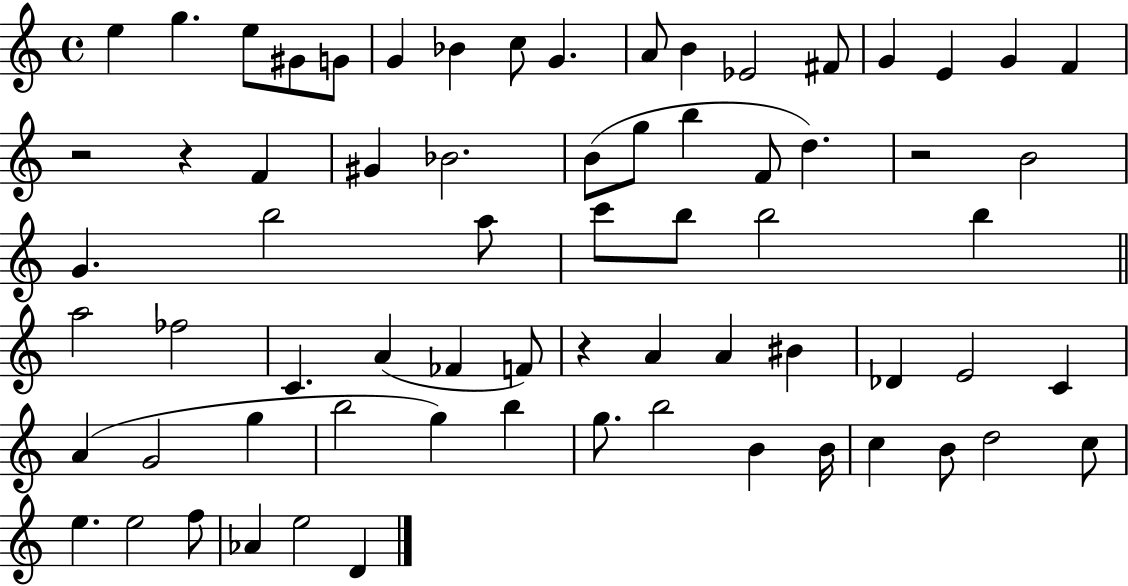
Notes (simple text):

E5/q G5/q. E5/e G#4/e G4/e G4/q Bb4/q C5/e G4/q. A4/e B4/q Eb4/h F#4/e G4/q E4/q G4/q F4/q R/h R/q F4/q G#4/q Bb4/h. B4/e G5/e B5/q F4/e D5/q. R/h B4/h G4/q. B5/h A5/e C6/e B5/e B5/h B5/q A5/h Fb5/h C4/q. A4/q Fb4/q F4/e R/q A4/q A4/q B#4/q Db4/q E4/h C4/q A4/q G4/h G5/q B5/h G5/q B5/q G5/e. B5/h B4/q B4/s C5/q B4/e D5/h C5/e E5/q. E5/h F5/e Ab4/q E5/h D4/q